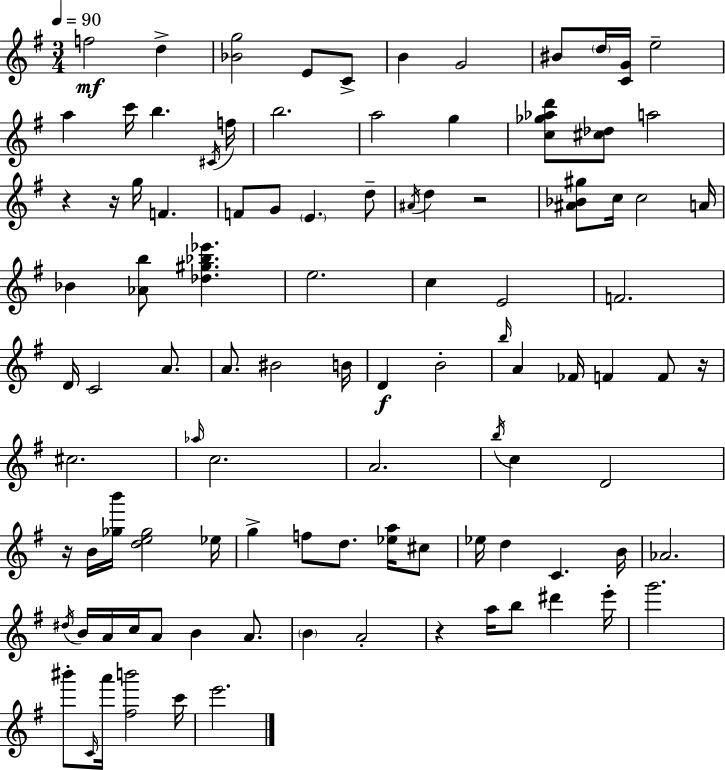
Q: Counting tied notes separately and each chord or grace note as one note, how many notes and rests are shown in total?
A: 101